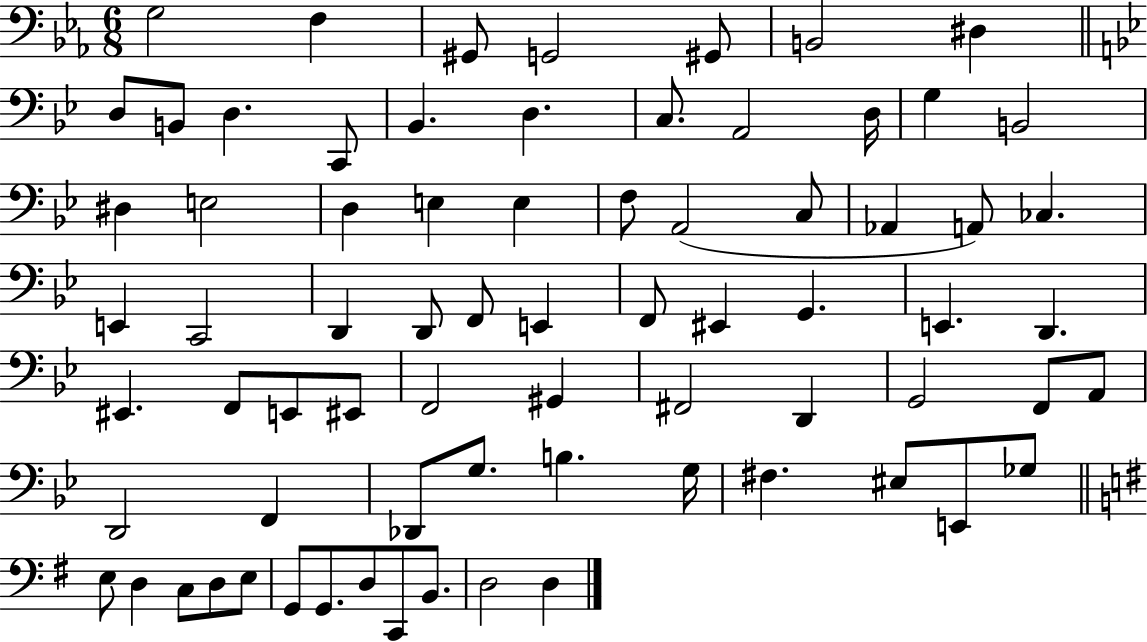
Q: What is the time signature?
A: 6/8